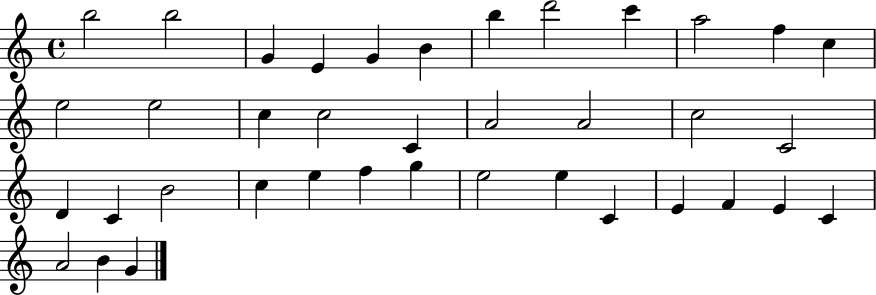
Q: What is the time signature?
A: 4/4